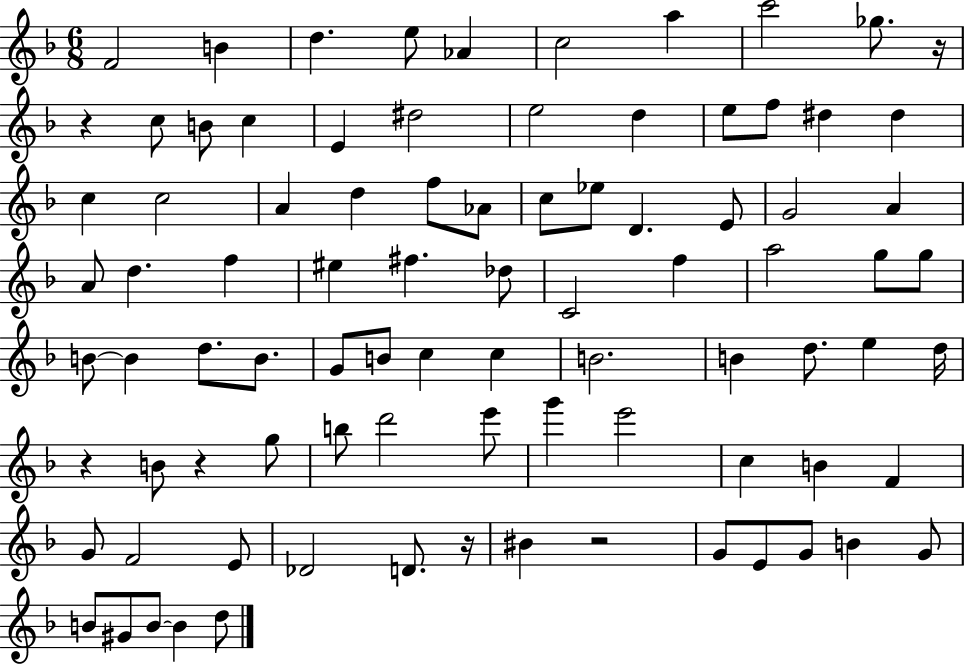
{
  \clef treble
  \numericTimeSignature
  \time 6/8
  \key f \major
  f'2 b'4 | d''4. e''8 aes'4 | c''2 a''4 | c'''2 ges''8. r16 | \break r4 c''8 b'8 c''4 | e'4 dis''2 | e''2 d''4 | e''8 f''8 dis''4 dis''4 | \break c''4 c''2 | a'4 d''4 f''8 aes'8 | c''8 ees''8 d'4. e'8 | g'2 a'4 | \break a'8 d''4. f''4 | eis''4 fis''4. des''8 | c'2 f''4 | a''2 g''8 g''8 | \break b'8~ b'4 d''8. b'8. | g'8 b'8 c''4 c''4 | b'2. | b'4 d''8. e''4 d''16 | \break r4 b'8 r4 g''8 | b''8 d'''2 e'''8 | g'''4 e'''2 | c''4 b'4 f'4 | \break g'8 f'2 e'8 | des'2 d'8. r16 | bis'4 r2 | g'8 e'8 g'8 b'4 g'8 | \break b'8 gis'8 b'8~ b'4 d''8 | \bar "|."
}